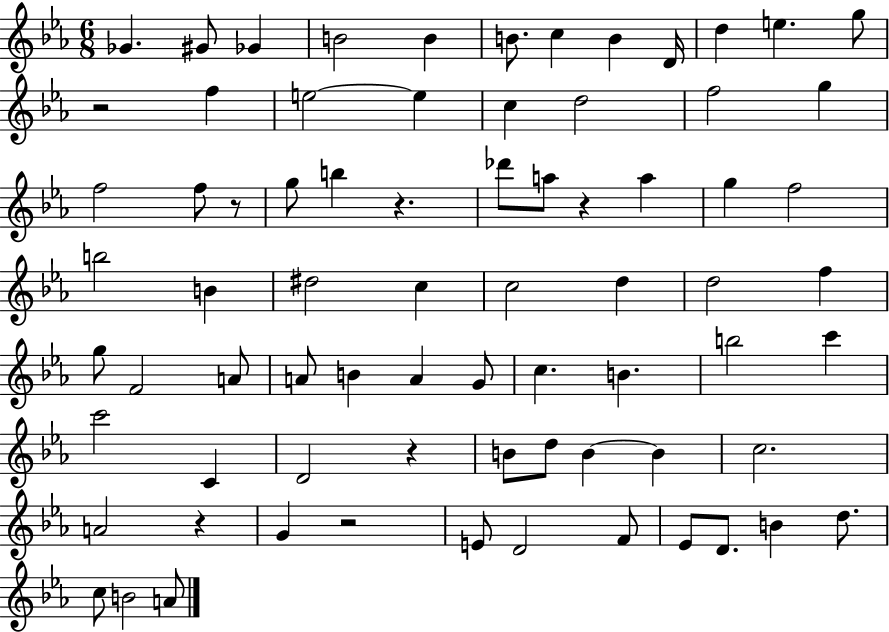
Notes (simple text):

Gb4/q. G#4/e Gb4/q B4/h B4/q B4/e. C5/q B4/q D4/s D5/q E5/q. G5/e R/h F5/q E5/h E5/q C5/q D5/h F5/h G5/q F5/h F5/e R/e G5/e B5/q R/q. Db6/e A5/e R/q A5/q G5/q F5/h B5/h B4/q D#5/h C5/q C5/h D5/q D5/h F5/q G5/e F4/h A4/e A4/e B4/q A4/q G4/e C5/q. B4/q. B5/h C6/q C6/h C4/q D4/h R/q B4/e D5/e B4/q B4/q C5/h. A4/h R/q G4/q R/h E4/e D4/h F4/e Eb4/e D4/e. B4/q D5/e. C5/e B4/h A4/e